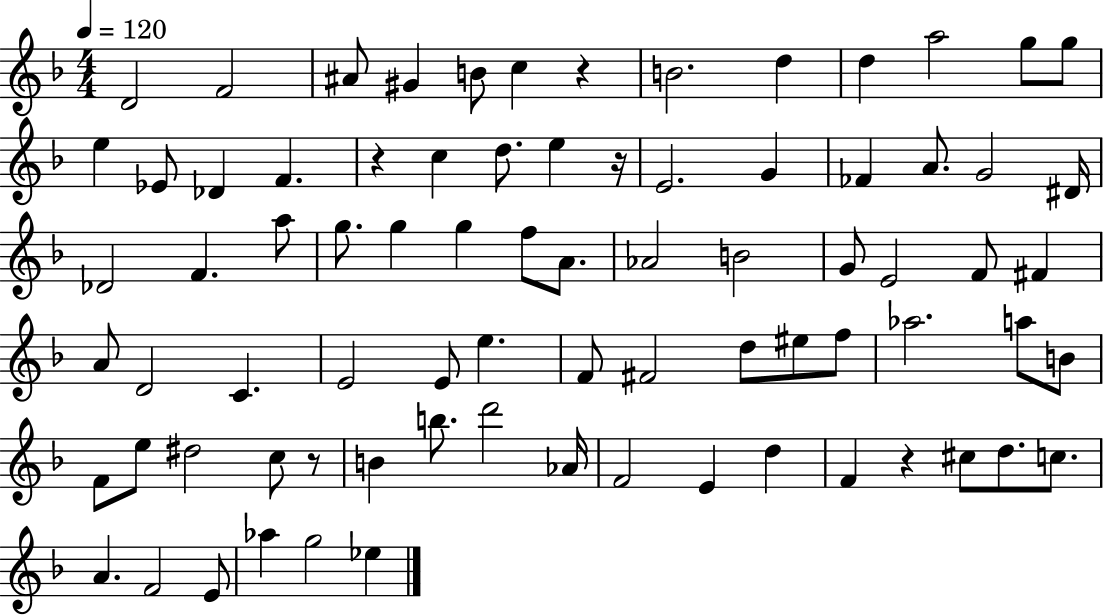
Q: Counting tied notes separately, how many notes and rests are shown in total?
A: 79